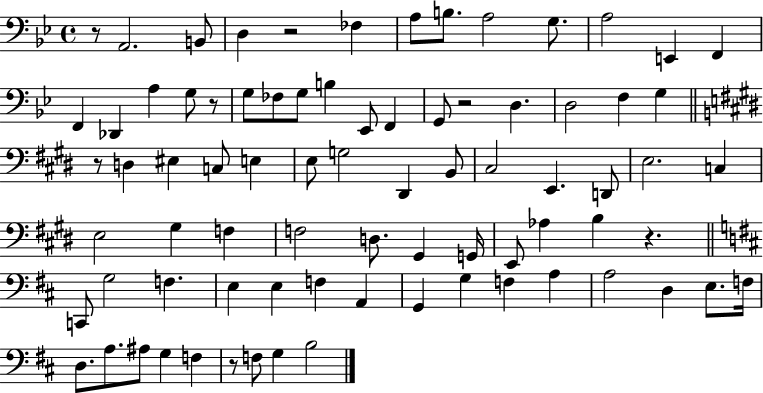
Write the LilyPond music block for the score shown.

{
  \clef bass
  \time 4/4
  \defaultTimeSignature
  \key bes \major
  r8 a,2. b,8 | d4 r2 fes4 | a8 b8. a2 g8. | a2 e,4 f,4 | \break f,4 des,4 a4 g8 r8 | g8 fes8 g8 b4 ees,8 f,4 | g,8 r2 d4. | d2 f4 g4 | \break \bar "||" \break \key e \major r8 d4 eis4 c8 e4 | e8 g2 dis,4 b,8 | cis2 e,4. d,8 | e2. c4 | \break e2 gis4 f4 | f2 d8. gis,4 g,16 | e,8 aes4 b4 r4. | \bar "||" \break \key d \major c,8 g2 f4. | e4 e4 f4 a,4 | g,4 g4 f4 a4 | a2 d4 e8. f16 | \break d8. a8. ais8 g4 f4 | r8 f8 g4 b2 | \bar "|."
}